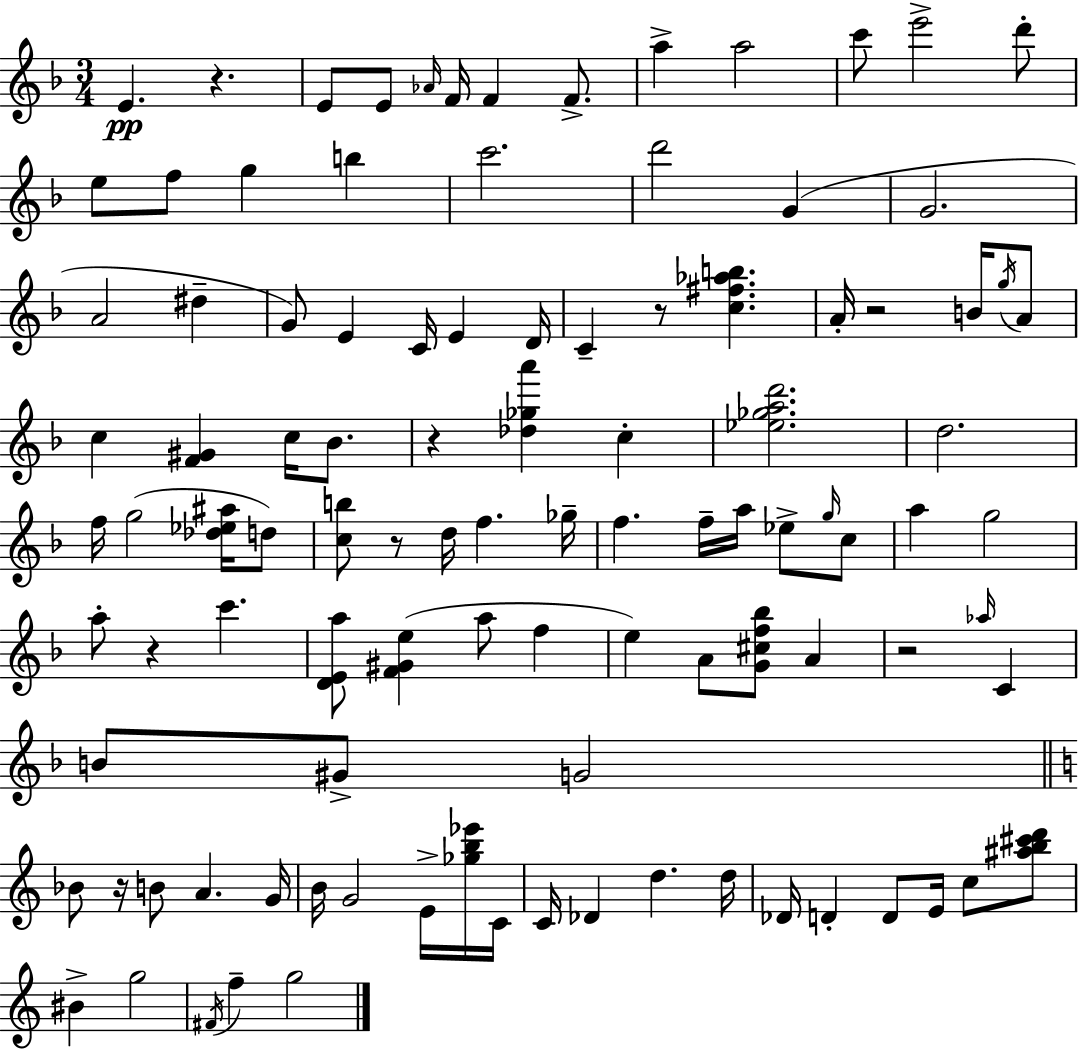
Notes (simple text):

E4/q. R/q. E4/e E4/e {Ab4/s} F4/s F4/q F4/e. A5/q A5/h C6/e E6/h D6/e E5/e F5/e G5/q B5/q C6/h. D6/h G4/q G4/h. A4/h D#5/q G4/e E4/q C4/s E4/q D4/s C4/q R/e [C5,F#5,Ab5,B5]/q. A4/s R/h B4/s {G5/s} A4/e C5/q [F4,G#4]/q C5/s Bb4/e. R/q [Db5,Gb5,A6]/q C5/q [Eb5,Gb5,A5,D6]/h. D5/h. F5/s G5/h [Db5,Eb5,A#5]/s D5/e [C5,B5]/e R/e D5/s F5/q. Gb5/s F5/q. F5/s A5/s Eb5/e {G5/s} C5/e A5/q G5/h A5/e R/q C6/q. [D4,E4,A5]/e [F4,G#4,E5]/q A5/e F5/q E5/q A4/e [G4,C#5,F5,Bb5]/e A4/q R/h {Ab5/s} C4/q B4/e G#4/e G4/h Bb4/e R/s B4/e A4/q. G4/s B4/s G4/h E4/s [Gb5,B5,Eb6]/s C4/s C4/s Db4/q D5/q. D5/s Db4/s D4/q D4/e E4/s C5/e [A#5,B5,C#6,D6]/e B#4/q G5/h {F#4/s} F5/q G5/h